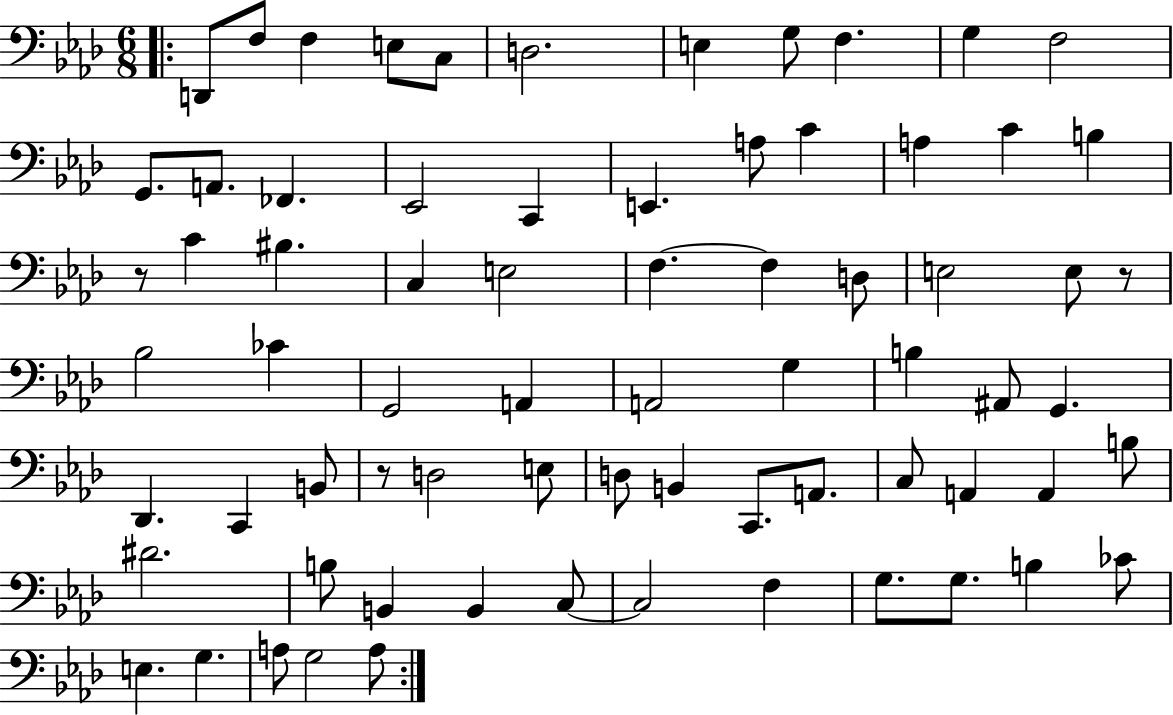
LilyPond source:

{
  \clef bass
  \numericTimeSignature
  \time 6/8
  \key aes \major
  \repeat volta 2 { \bar ".|:" d,8 f8 f4 e8 c8 | d2. | e4 g8 f4. | g4 f2 | \break g,8. a,8. fes,4. | ees,2 c,4 | e,4. a8 c'4 | a4 c'4 b4 | \break r8 c'4 bis4. | c4 e2 | f4.~ f4 d8 | e2 e8 r8 | \break bes2 ces'4 | g,2 a,4 | a,2 g4 | b4 ais,8 g,4. | \break des,4. c,4 b,8 | r8 d2 e8 | d8 b,4 c,8. a,8. | c8 a,4 a,4 b8 | \break dis'2. | b8 b,4 b,4 c8~ | c2 f4 | g8. g8. b4 ces'8 | \break e4. g4. | a8 g2 a8 | }
}